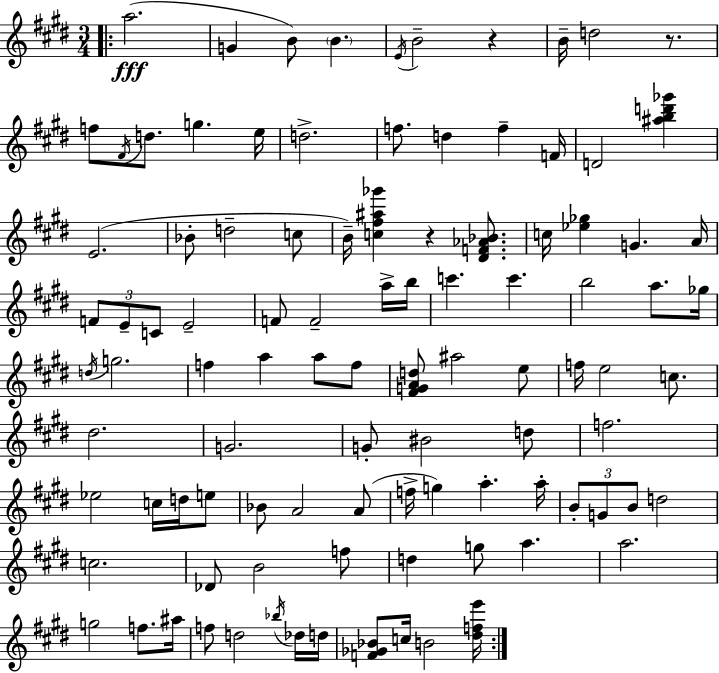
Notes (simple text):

A5/h. G4/q B4/e B4/q. {E4/s} B4/h R/q B4/s D5/h R/e. F5/e {F#4/s} D5/e. G5/q. E5/s D5/h. F5/e. D5/q F5/q F4/s D4/h [A#5,B5,D6,Gb6]/q E4/h. Bb4/e D5/h C5/e B4/s [C5,F#5,A#5,Gb6]/q R/q [D#4,F4,Ab4,Bb4]/e. C5/s [Eb5,Gb5]/q G4/q. A4/s 3(F4/e E4/e C4/e) E4/h F4/e F4/h A5/s B5/s C6/q. C6/q. B5/h A5/e. Gb5/s {D5/s} G5/h. F5/q A5/q A5/e F5/e [F#4,G4,A4,D5]/e A#5/h E5/e F5/s E5/h C5/e. D#5/h. G4/h. G4/e B#4/h D5/e F5/h. Eb5/h C5/s D5/s E5/e Bb4/e A4/h A4/e F5/s G5/q A5/q. A5/s 3(B4/e G4/e B4/e) D5/h C5/h. Db4/e B4/h F5/e D5/q G5/e A5/q. A5/h. G5/h F5/e. A#5/s F5/e D5/h {Bb5/s} Db5/s D5/s [F4,Gb4,Bb4]/e C5/s B4/h [D#5,F5,E6]/s